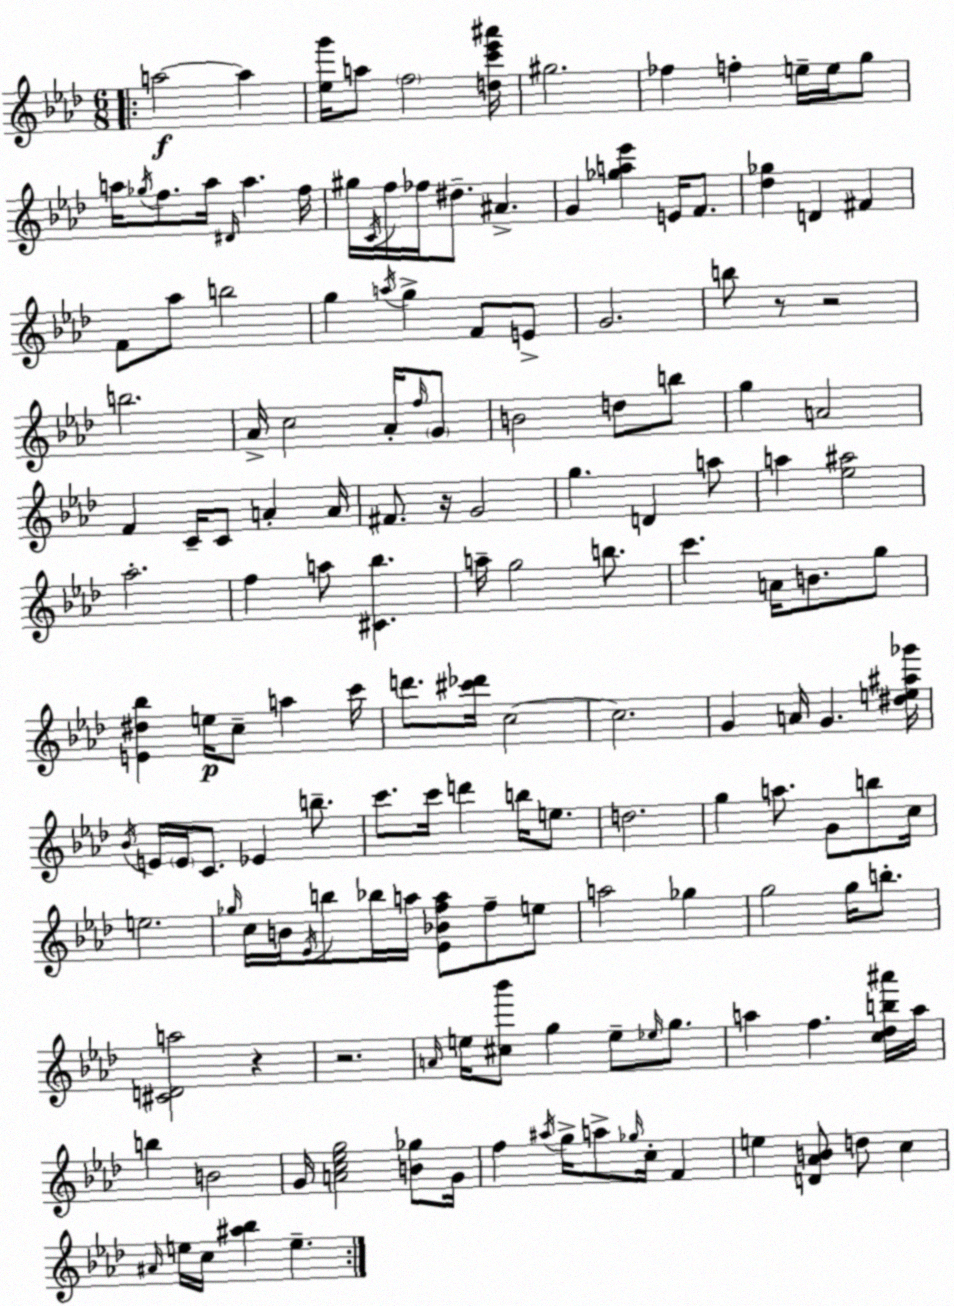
X:1
T:
M:6/8
L:1/8
K:Fm
|: !f!=a4- =a2 | [eg']/2 =a f4 [=dc'e'^a']/2 | ^g6 | _f2 .=f2 !tenuto!=e/2 =e/2 g |
=a/2 {/_g/2} f3/2 =a/2 {^D/2} =a3 f/2 | ^g/2 {/C/2} f/2 _f/2 !tenuto!^d3/2 !accent!^A3 | G2 [_g=ae']2 =E/2 F3/2 | [d_g]2 =D2 ^F2 |
F a =b4 | g2 {/=a/2} !accent!g2 F !accent!=E | G6 | =b z z4 |
=b6 | !accent!A/2 c4 .A/2 {f/2} G | =B4 =d =b | g2 =A4 |
F2 !tenuto!C/2 C .=A2 =A/2 | ^F3/2 z/2 G4 | g3 =D2 =a | =a2 [e^a]4 |
.a6 | f2 =a [^Cb]3 | !tenuto!=a/2 g4 =b3/2 | c'3 =A/2 =B3/2 g |
[=E^db]2 !p!=e/2 !tenuto!c =a2 c'/2 | =d'3/2 [^c'_d']/2 =c4- | c6 | G2 =A/2 G3 [^d=e^a_g']/2 |
{/B/2} =E/2 =E/2 C3/2 _E2 !tenuto!=b3/2 | c'3/2 c'/2 =d'2 =b/2 =e3/2 | =d6 | g2 =a3/2 G =b c/2 |
=e6 | {_g/2} c/2 =B/2 {/E/2} =b _b/2 =a/2 [E_Bf=a] !tenuto!f =e | =a4 _g2 | g4 g/2 .=b3/2 |
[^C=D=a]4 z2 | z6 | {=A/2} =e/2 [^cb'] g2 !tenuto!=e {_e/2} g3/2 | =a2 f3 [cd=b^a']/2 =a/2 |
=b2 =B4 | G/2 [=Aceg]4 [=B_g] =G/2 | f2 {/^a/2} !accent!g/2 !accent!=a {_g/2} .c/2 F2 | =e2 [=DA=B] =d c2 |
{^A/2} =e/2 c/2 [^ab]2 !tenuto!=e3 :|